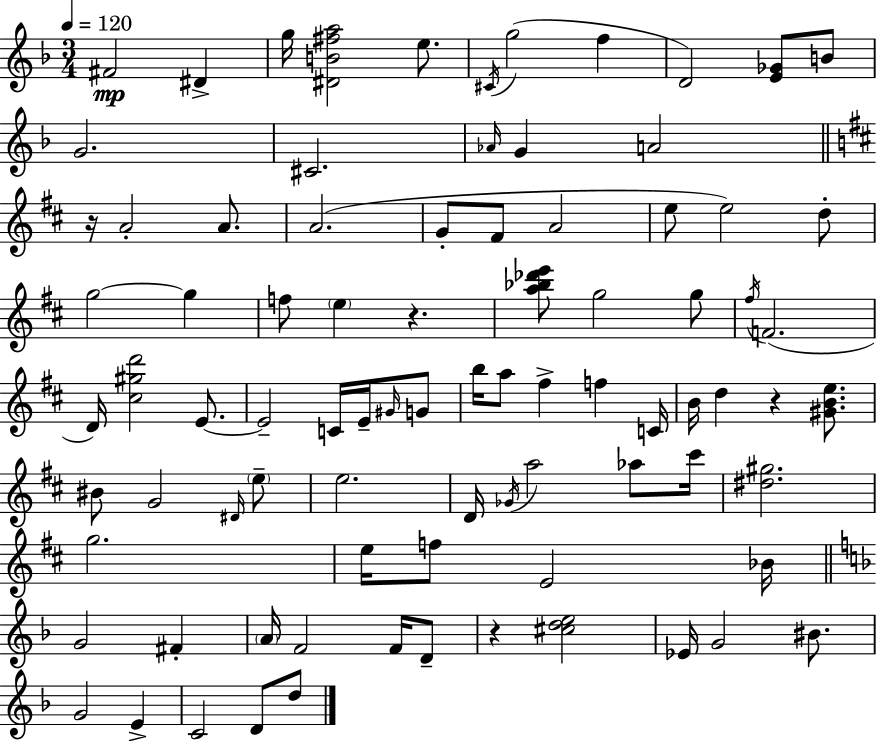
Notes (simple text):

F#4/h D#4/q G5/s [D#4,B4,F#5,A5]/h E5/e. {C#4/s} G5/h F5/q D4/h [E4,Gb4]/e B4/e G4/h. C#4/h. {Ab4/s} G4/q A4/h R/s A4/h A4/e. A4/h. G4/e F#4/e A4/h E5/e E5/h D5/e G5/h G5/q F5/e E5/q R/q. [A5,Bb5,Db6,E6]/e G5/h G5/e {F#5/s} F4/h. D4/s [C#5,G#5,D6]/h E4/e. E4/h C4/s E4/s {G#4/s} G4/e B5/s A5/e F#5/q F5/q C4/s B4/s D5/q R/q [G#4,B4,E5]/e. B#4/e G4/h {D#4/s} E5/e E5/h. D4/s {Gb4/s} A5/h Ab5/e C#6/s [D#5,G#5]/h. G5/h. E5/s F5/e E4/h Bb4/s G4/h F#4/q A4/s F4/h F4/s D4/e R/q [C#5,D5,E5]/h Eb4/s G4/h B#4/e. G4/h E4/q C4/h D4/e D5/e